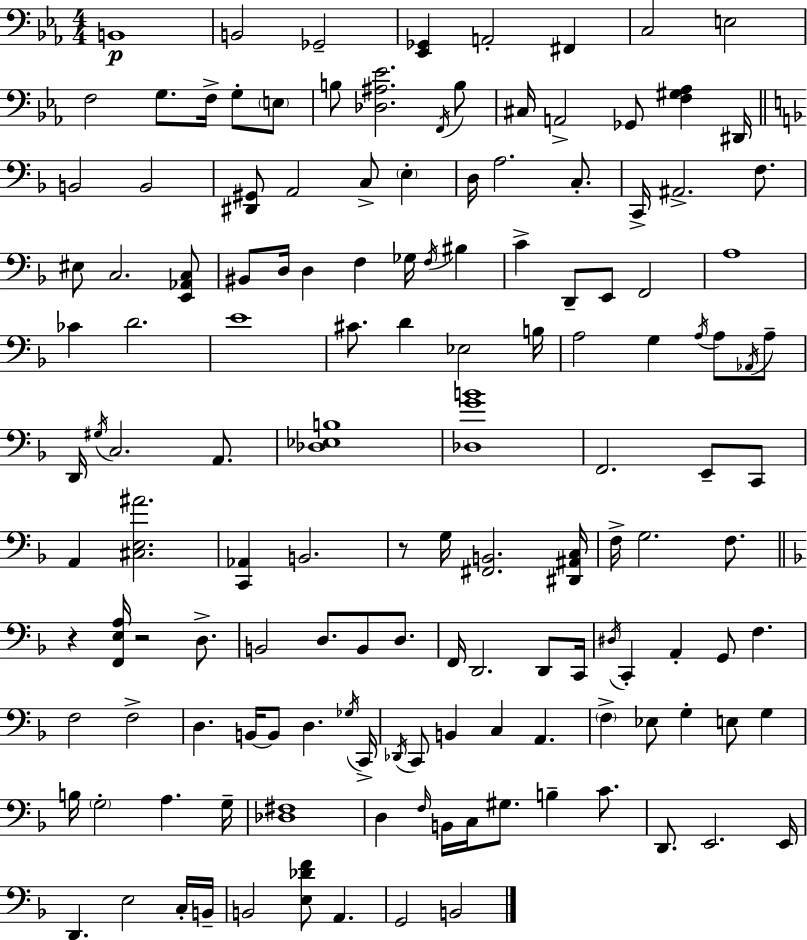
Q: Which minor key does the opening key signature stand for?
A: C minor